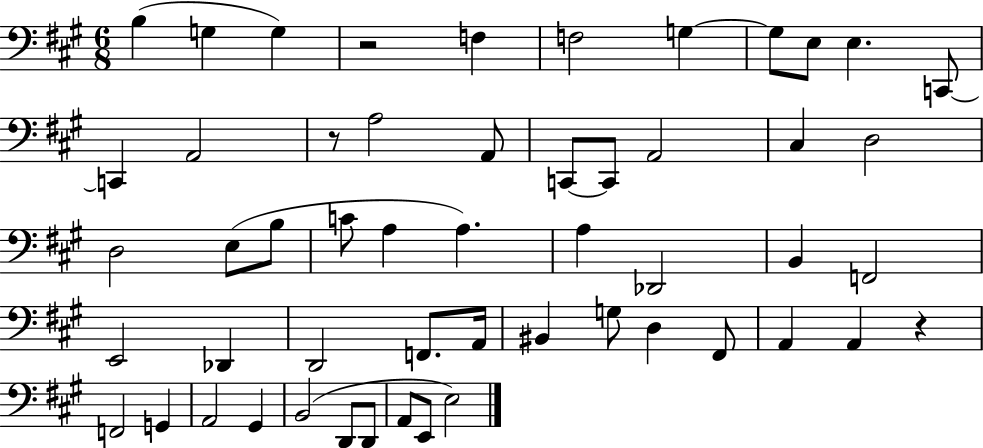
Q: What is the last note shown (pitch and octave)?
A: E3